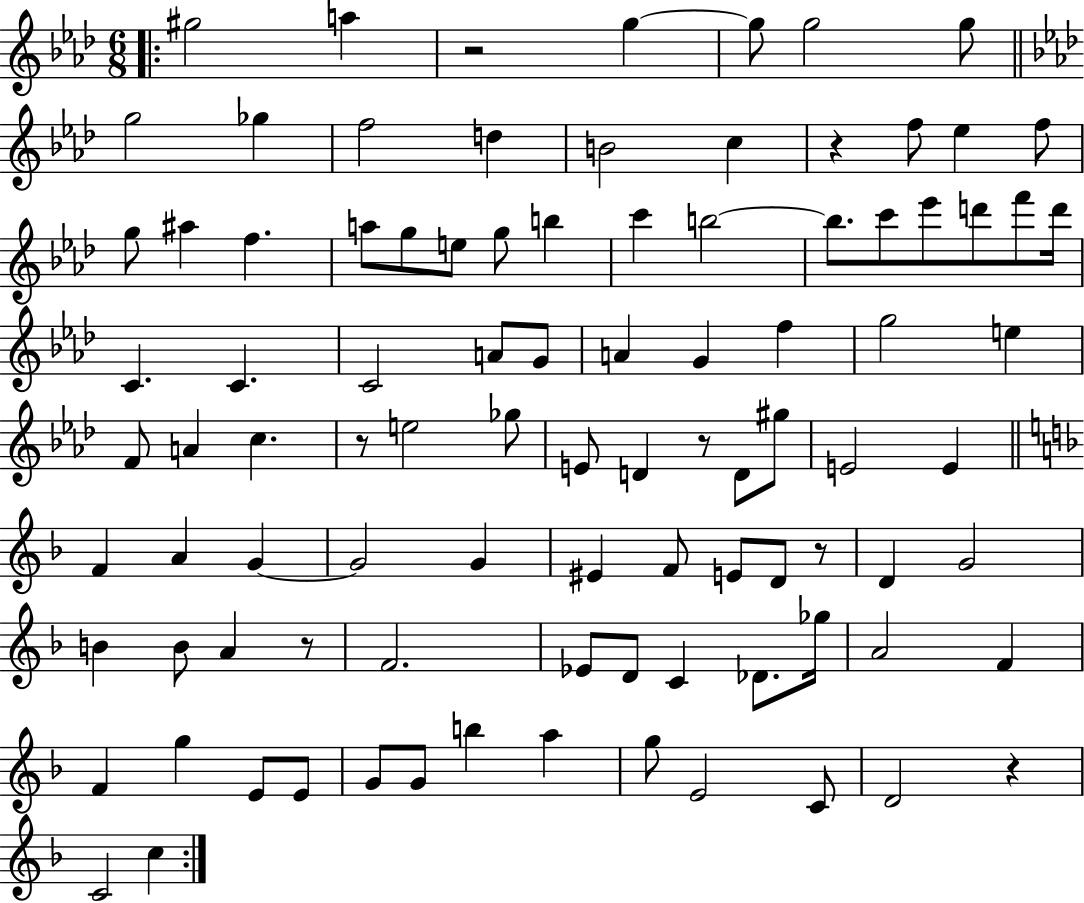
X:1
T:
M:6/8
L:1/8
K:Ab
|: ^g4 =a2 | z4 g2- | g g4 g ||
K:Fm
g4 _g2 | f4 =d2 | =B4 c2 | z2 f e2 f |
g ^a2 f3 | =a g =e g =b2 | c'2 =b4- | =b3/2 c' e' =d' f' =d'/2 |
C3 C3 | C4 =A G | =A2 G2 f2 | g4 =e2 |
F =A2 c3 | z =e4 _g | =E =D2 z =D ^g | =E4 =E2 ||
K:Dm
F2 A2 G2- | G4 G2 | ^E2 F =E D z | D2 G4 |
=B2 =B A2 z | F6 | _E D C2 _D3/2 _g/2 | A4 F2 |
F2 g2 E E | G G =b2 a2 | g E4 C | D4 z2 |
C4 c2 :|